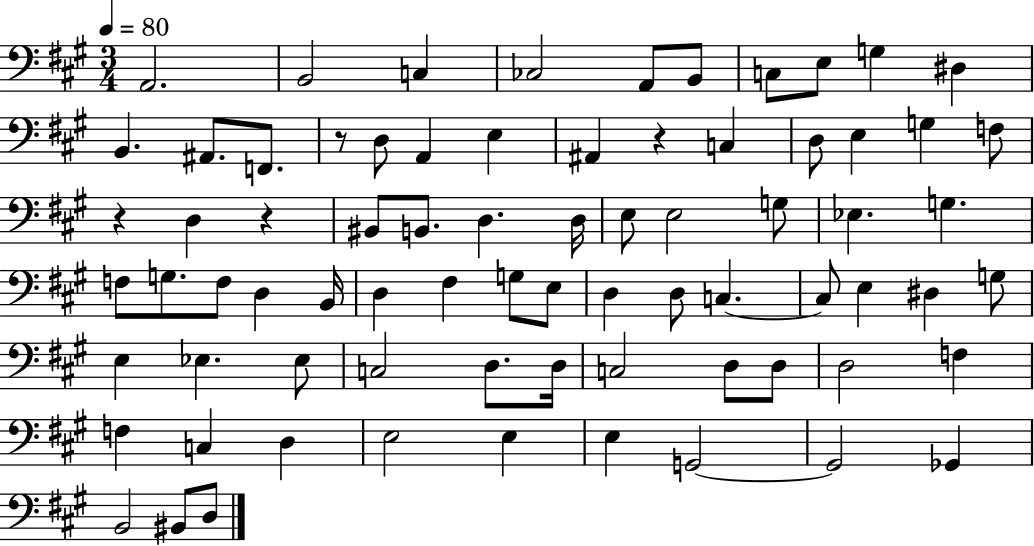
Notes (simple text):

A2/h. B2/h C3/q Cb3/h A2/e B2/e C3/e E3/e G3/q D#3/q B2/q. A#2/e. F2/e. R/e D3/e A2/q E3/q A#2/q R/q C3/q D3/e E3/q G3/q F3/e R/q D3/q R/q B#2/e B2/e. D3/q. D3/s E3/e E3/h G3/e Eb3/q. G3/q. F3/e G3/e. F3/e D3/q B2/s D3/q F#3/q G3/e E3/e D3/q D3/e C3/q. C3/e E3/q D#3/q G3/e E3/q Eb3/q. Eb3/e C3/h D3/e. D3/s C3/h D3/e D3/e D3/h F3/q F3/q C3/q D3/q E3/h E3/q E3/q G2/h G2/h Gb2/q B2/h B#2/e D3/e